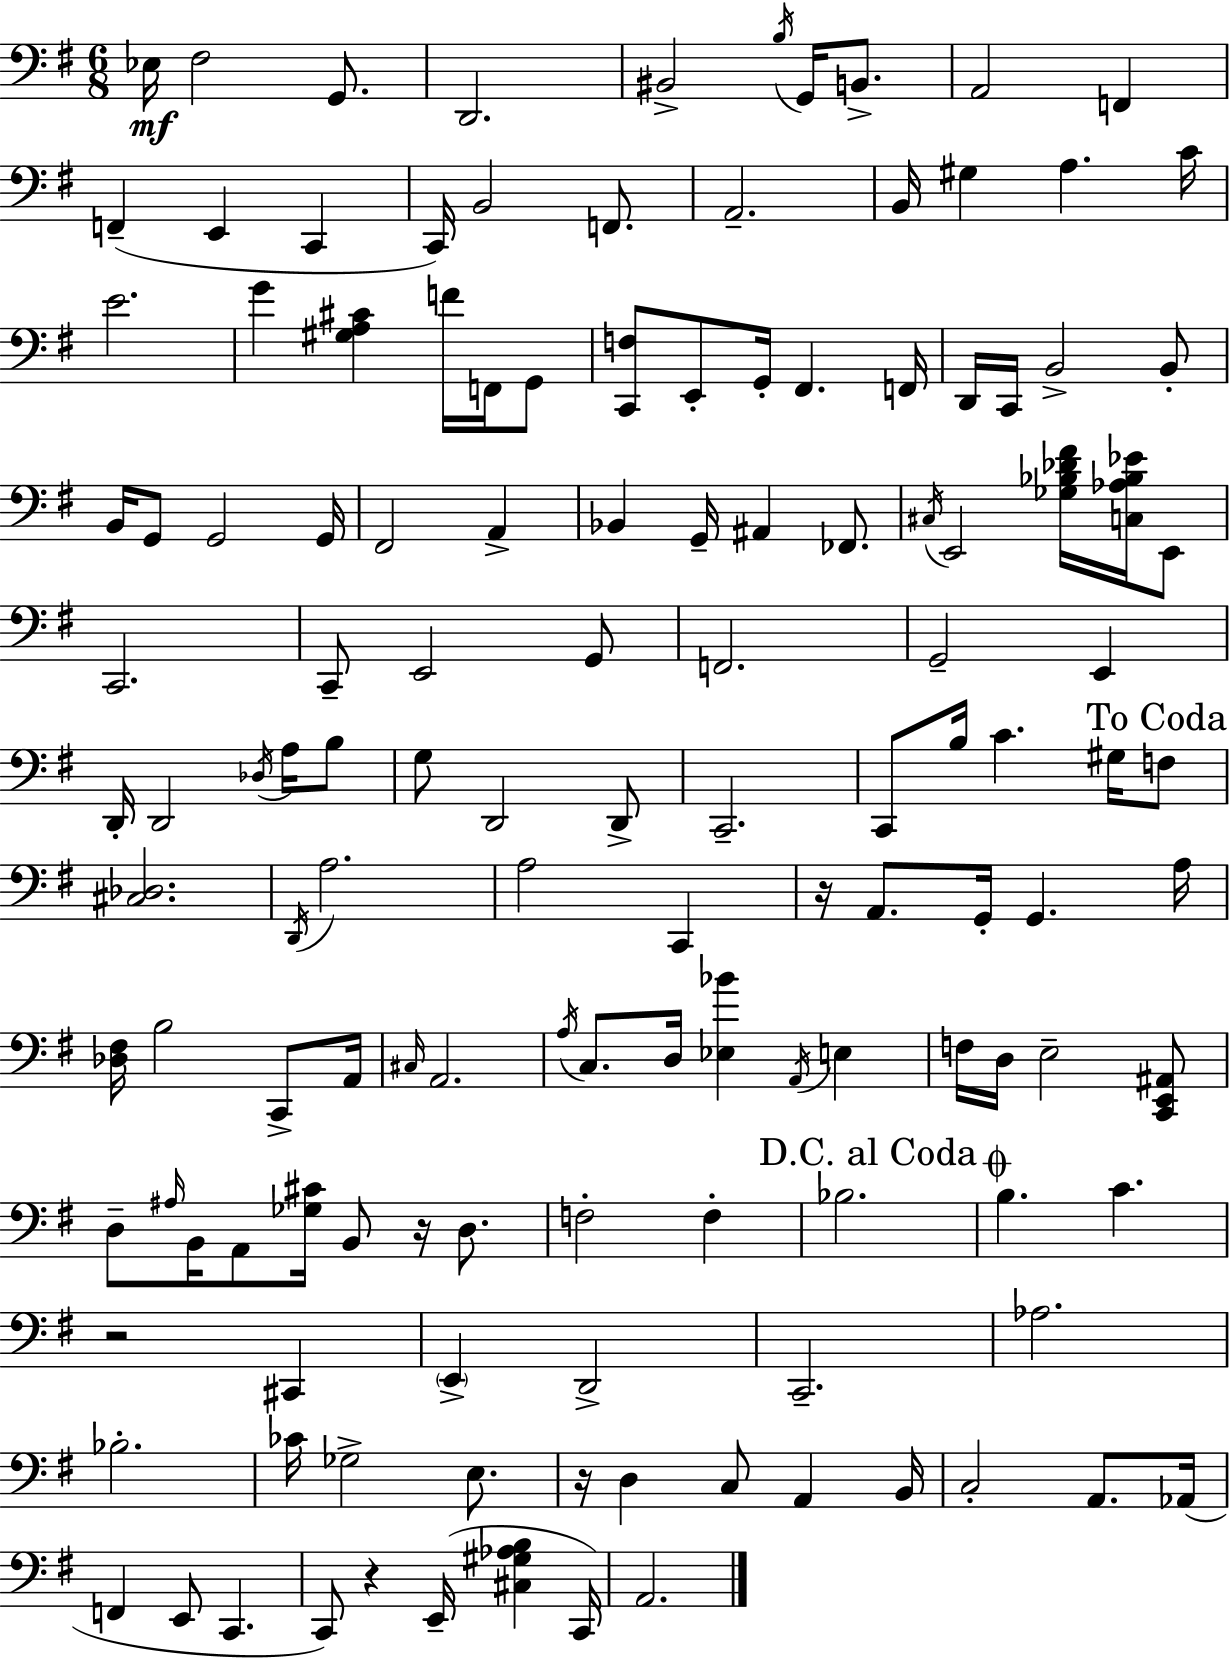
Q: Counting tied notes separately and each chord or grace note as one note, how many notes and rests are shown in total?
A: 138